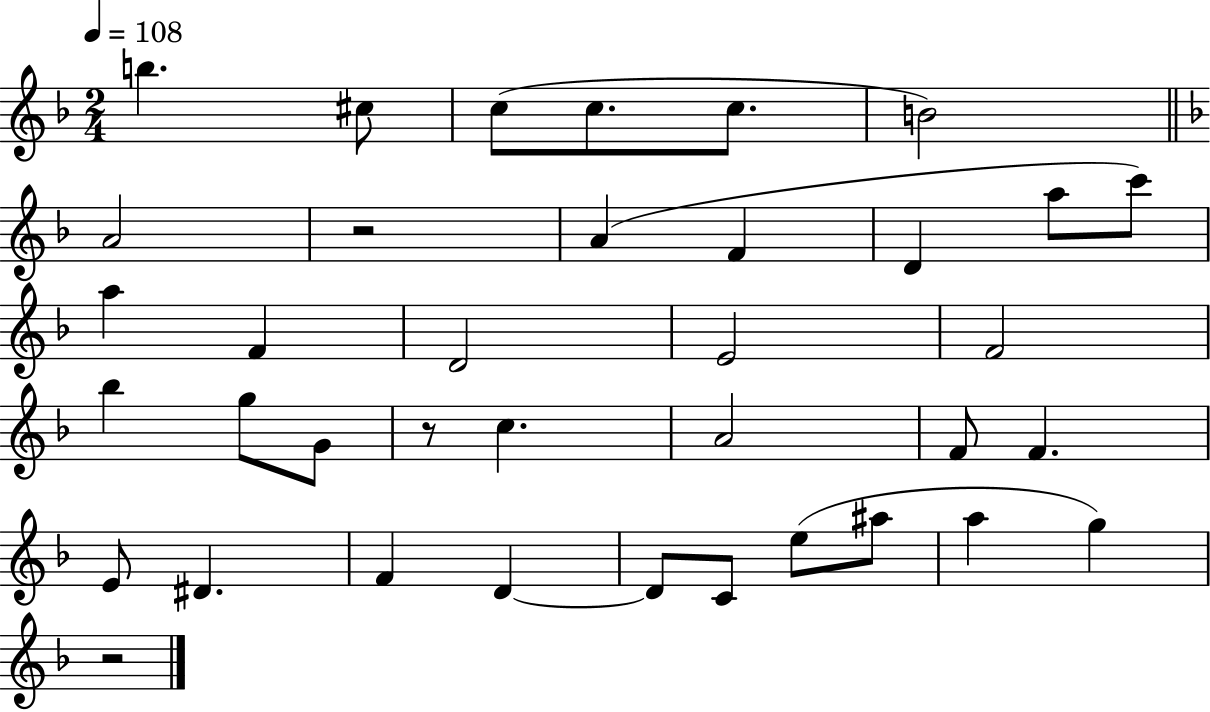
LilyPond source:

{
  \clef treble
  \numericTimeSignature
  \time 2/4
  \key f \major
  \tempo 4 = 108
  b''4. cis''8 | c''8( c''8. c''8. | b'2) | \bar "||" \break \key f \major a'2 | r2 | a'4( f'4 | d'4 a''8 c'''8) | \break a''4 f'4 | d'2 | e'2 | f'2 | \break bes''4 g''8 g'8 | r8 c''4. | a'2 | f'8 f'4. | \break e'8 dis'4. | f'4 d'4~ | d'8 c'8 e''8( ais''8 | a''4 g''4) | \break r2 | \bar "|."
}